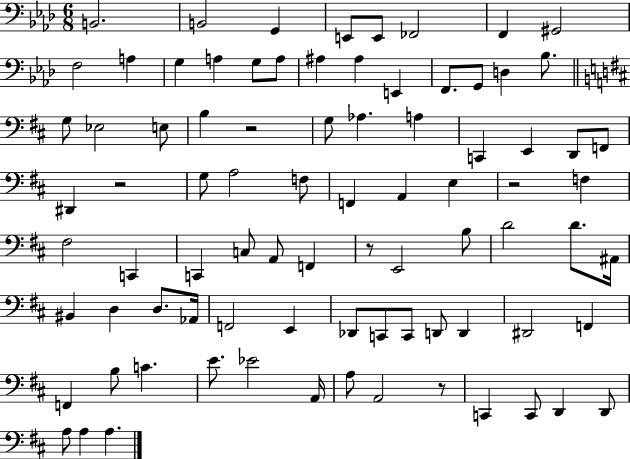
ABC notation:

X:1
T:
M:6/8
L:1/8
K:Ab clef=bass
=B,,6 | =B,,4 G,,2 | =E,, =E,, _F,,4 | F,,2 ^G,,4 |
F,4 =A,2 | G,2 =A,2 G, =A, | ^A,2 ^A,2 =E,,2 | F,,3/2 G,, =D,2 B,3/2 ||
K:D clef=bass
G, _E,4 =E, | B,2 z4 | G, _A,3 =A,2 | =C,,2 E,,2 D,, =F,, |
^D,,2 z4 | G, A,4 =F, | =F,,2 A,,2 E,2 | z4 =F,2 |
F,4 =C,,2 | =C,,2 =C, A,, =F,,2 | z E,,4 B, | D4 D3/2 ^A,,/2 |
^B,,2 D,2 D,3/2 _A,,/2 | =F,,4 E,,2 | _D,, =C,, =C,, =D,, =D,,2 | ^D,,4 =F,,2 |
=F,,2 B, =C3 | E3/2 _E4 A,,/2 | A, A,,4 z | =C,,2 =C,, D,,2 D,, |
A, A,2 A,3 |]